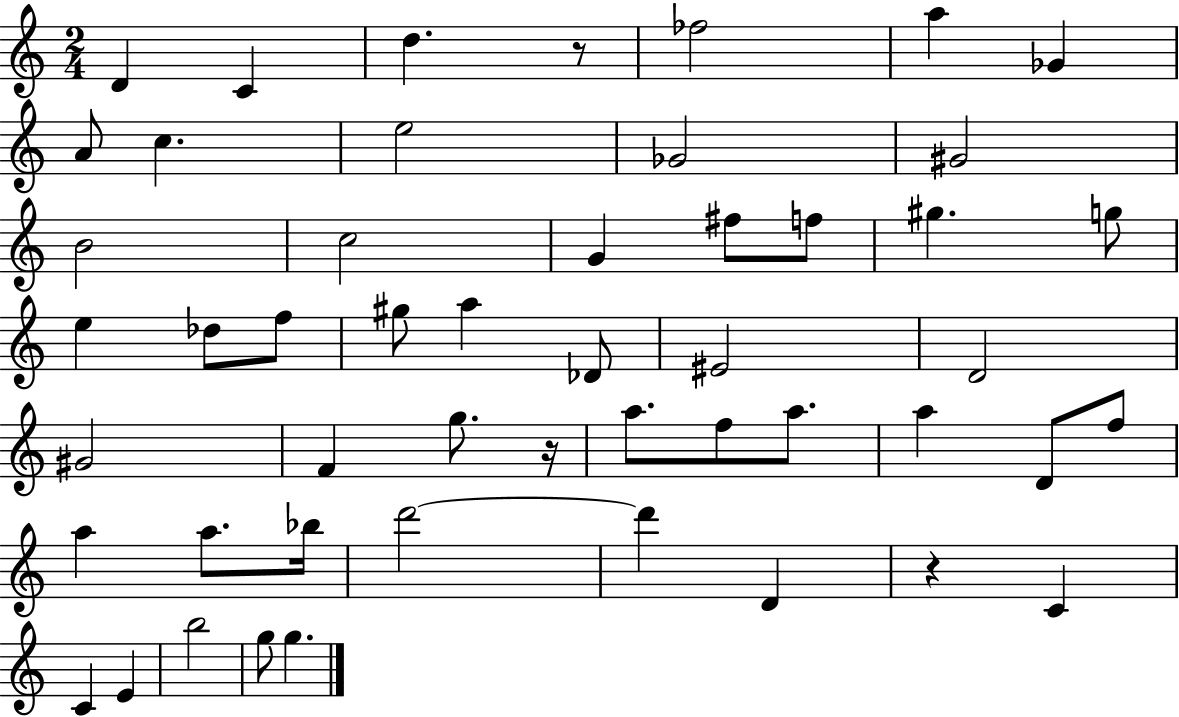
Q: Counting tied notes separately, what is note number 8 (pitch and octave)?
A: C5